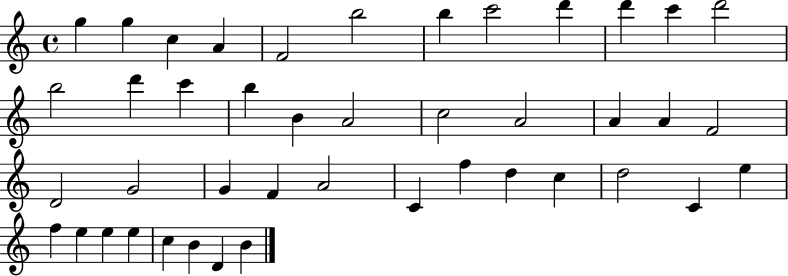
{
  \clef treble
  \time 4/4
  \defaultTimeSignature
  \key c \major
  g''4 g''4 c''4 a'4 | f'2 b''2 | b''4 c'''2 d'''4 | d'''4 c'''4 d'''2 | \break b''2 d'''4 c'''4 | b''4 b'4 a'2 | c''2 a'2 | a'4 a'4 f'2 | \break d'2 g'2 | g'4 f'4 a'2 | c'4 f''4 d''4 c''4 | d''2 c'4 e''4 | \break f''4 e''4 e''4 e''4 | c''4 b'4 d'4 b'4 | \bar "|."
}